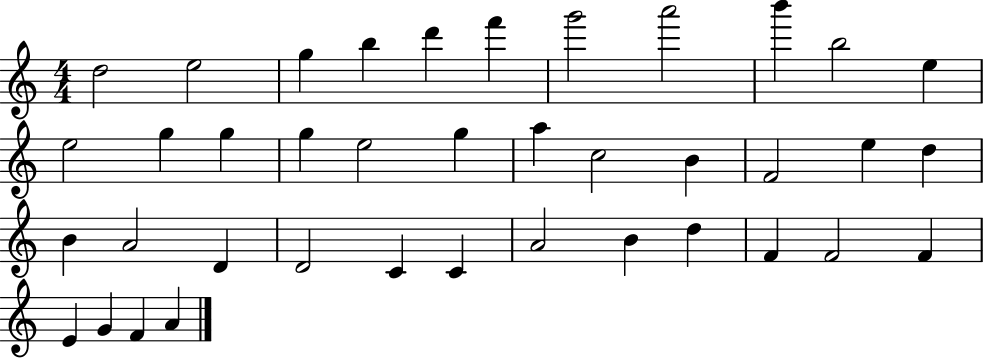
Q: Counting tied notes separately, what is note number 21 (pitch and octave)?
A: F4